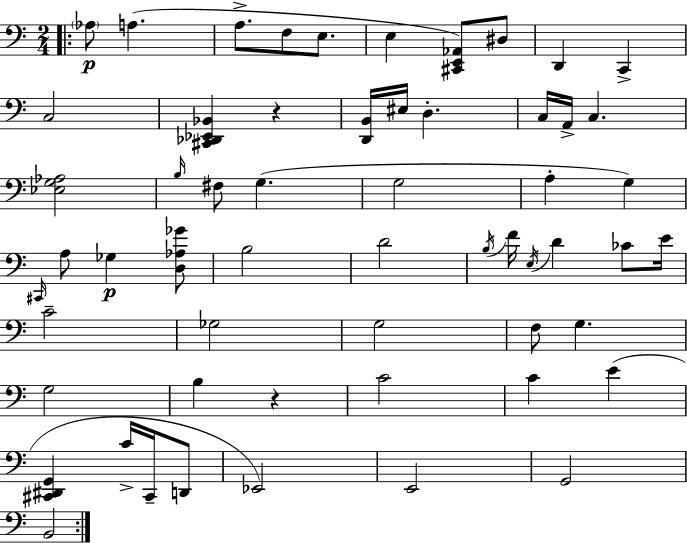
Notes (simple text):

Ab3/e A3/q. A3/e. F3/e E3/e. E3/q [C#2,E2,Ab2]/e D#3/e D2/q C2/q C3/h [C#2,Db2,Eb2,Bb2]/q R/q [D2,B2]/s E#3/s D3/q. C3/s A2/s C3/q. [Eb3,G3,Ab3]/h {B3/s} F#3/e G3/q. G3/h A3/q G3/q {C#2/s} A3/e Gb3/q [D3,Ab3,Gb4]/e B3/h D4/h {B3/s} F4/s {E3/s} D4/q Cb4/e E4/s C4/h Gb3/h G3/h F3/e G3/q. G3/h B3/q R/q C4/h C4/q E4/q [C#2,D#2,G2]/q C4/s C#2/s D2/e Eb2/h E2/h G2/h B2/h